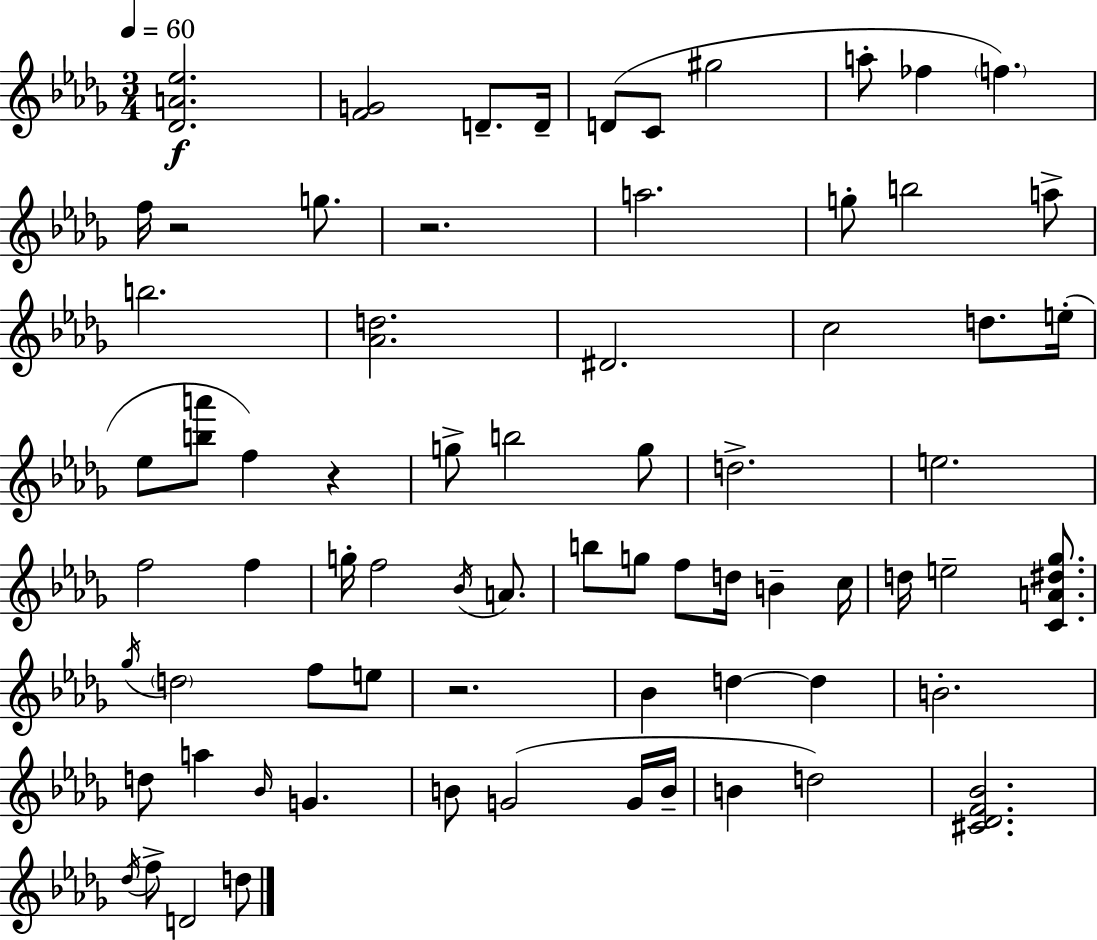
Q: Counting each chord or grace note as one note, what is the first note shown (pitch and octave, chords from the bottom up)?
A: [Db4,A4,Eb5]